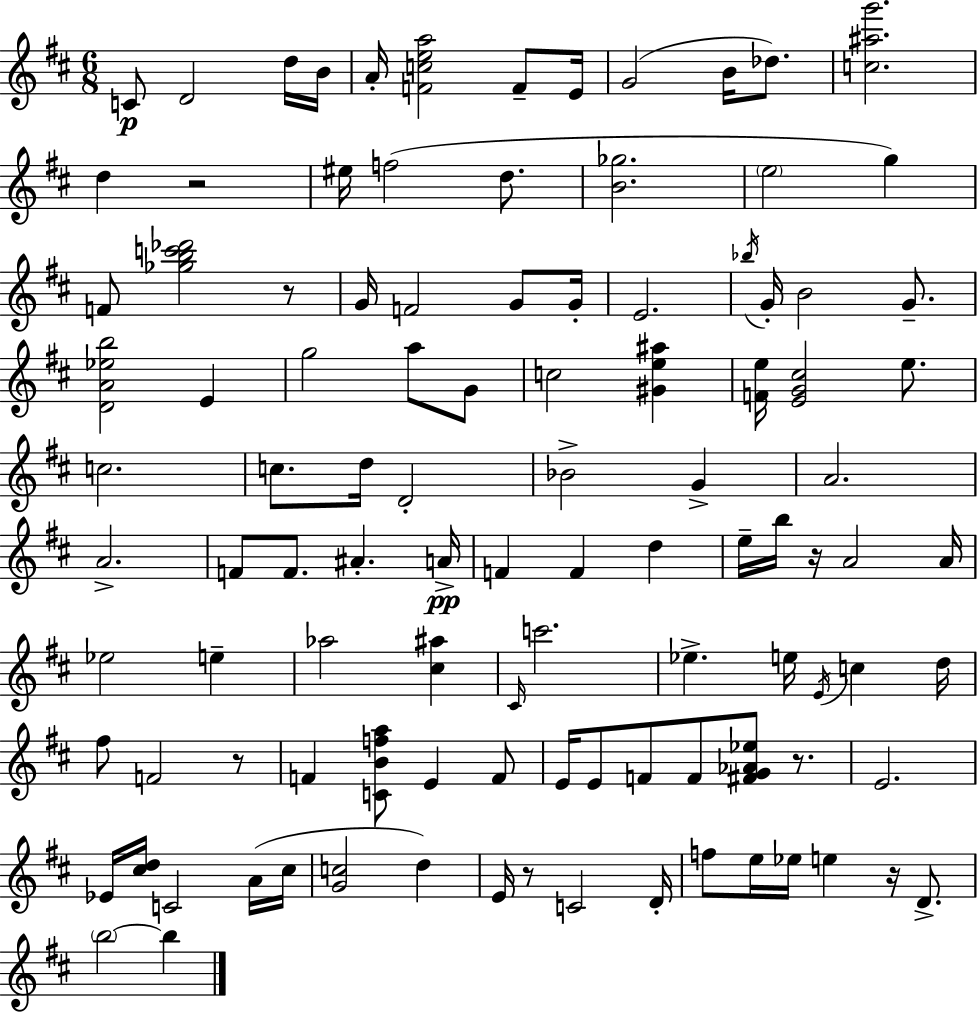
{
  \clef treble
  \numericTimeSignature
  \time 6/8
  \key d \major
  c'8\p d'2 d''16 b'16 | a'16-. <f' c'' e'' a''>2 f'8-- e'16 | g'2( b'16 des''8.) | <c'' ais'' g'''>2. | \break d''4 r2 | eis''16 f''2( d''8. | <b' ges''>2. | \parenthesize e''2 g''4) | \break f'8 <ges'' b'' c''' des'''>2 r8 | g'16 f'2 g'8 g'16-. | e'2. | \acciaccatura { bes''16 } g'16-. b'2 g'8.-- | \break <d' a' ees'' b''>2 e'4 | g''2 a''8 g'8 | c''2 <gis' e'' ais''>4 | <f' e''>16 <e' g' cis''>2 e''8. | \break c''2. | c''8. d''16 d'2-. | bes'2-> g'4-> | a'2. | \break a'2.-> | f'8 f'8. ais'4.-. a'16->\pp | f'4 f'4 d''4 | e''16-- b''16 r16 a'2 a'16 | \break ees''2 e''4-- | aes''2 <cis'' ais''>4 | \grace { cis'16 } c'''2. | ees''4.-> e''16 \acciaccatura { e'16 } c''4 d''16 | \break fis''8 f'2 r8 | f'4 <c' b' f'' a''>8 e'4 f'8 | e'16 e'8 f'8 f'8 <fis' g' aes' ees''>8 r8. | e'2. | \break ees'16 <cis'' d''>16 c'2 a'16( cis''16 | <g' c''>2 d''4) | e'16 r8 c'2 d'16-. | f''8 e''16 ees''16 e''4 r16 d'8.-> | \break \parenthesize b''2~ b''4 | \bar "|."
}